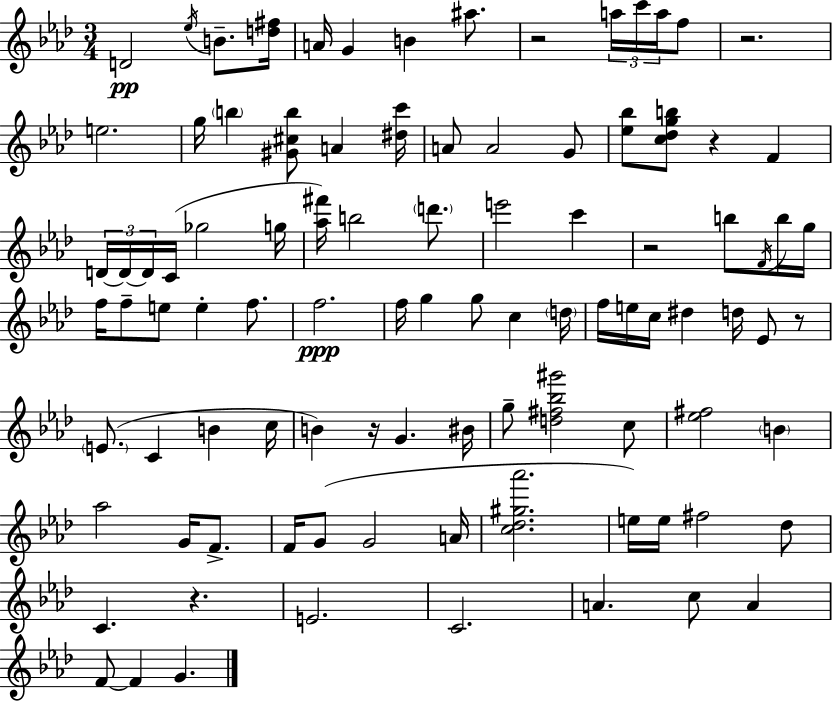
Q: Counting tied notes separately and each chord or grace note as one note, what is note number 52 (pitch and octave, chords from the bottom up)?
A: E5